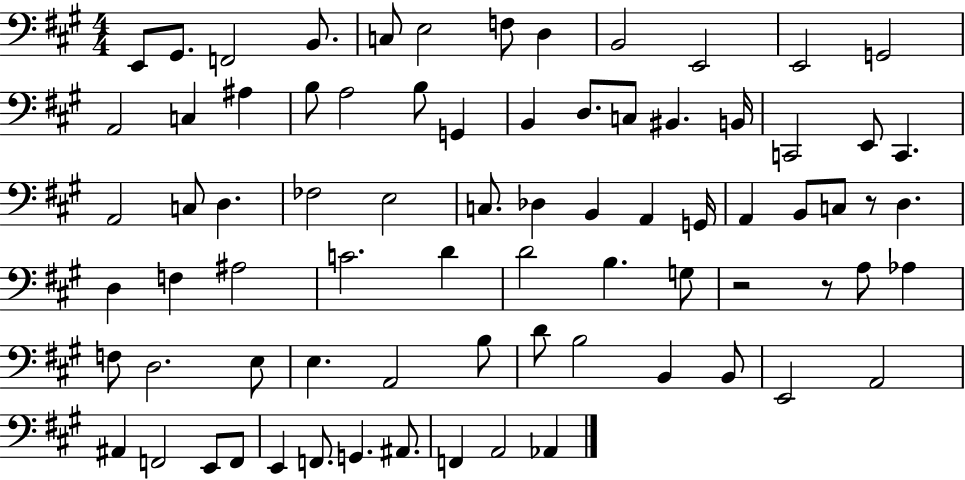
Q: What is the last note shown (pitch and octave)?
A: Ab2